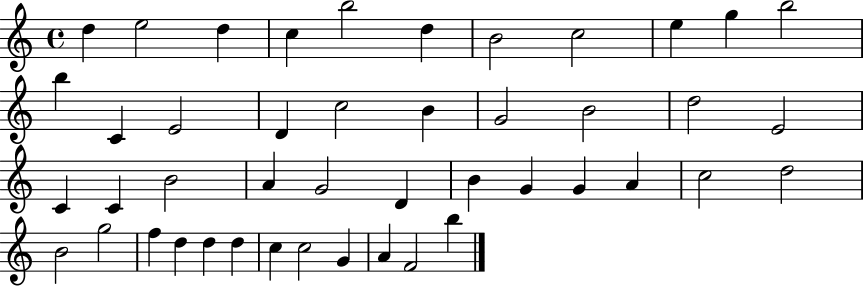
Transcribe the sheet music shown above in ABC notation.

X:1
T:
M:C
L:1/8
K:C
d2 e4 d2 | c2 b4 d2 | B4 c4 | e2 g2 b4 |
b2 C2 E4 | D2 c4 B2 | G4 B4 | d4 E4 |
C2 C2 B4 | A2 G4 D2 | B2 G2 G2 A2 | c4 d4 |
B4 g4 | f2 d2 d2 d2 | c2 c4 G2 | A2 F4 b2 |]